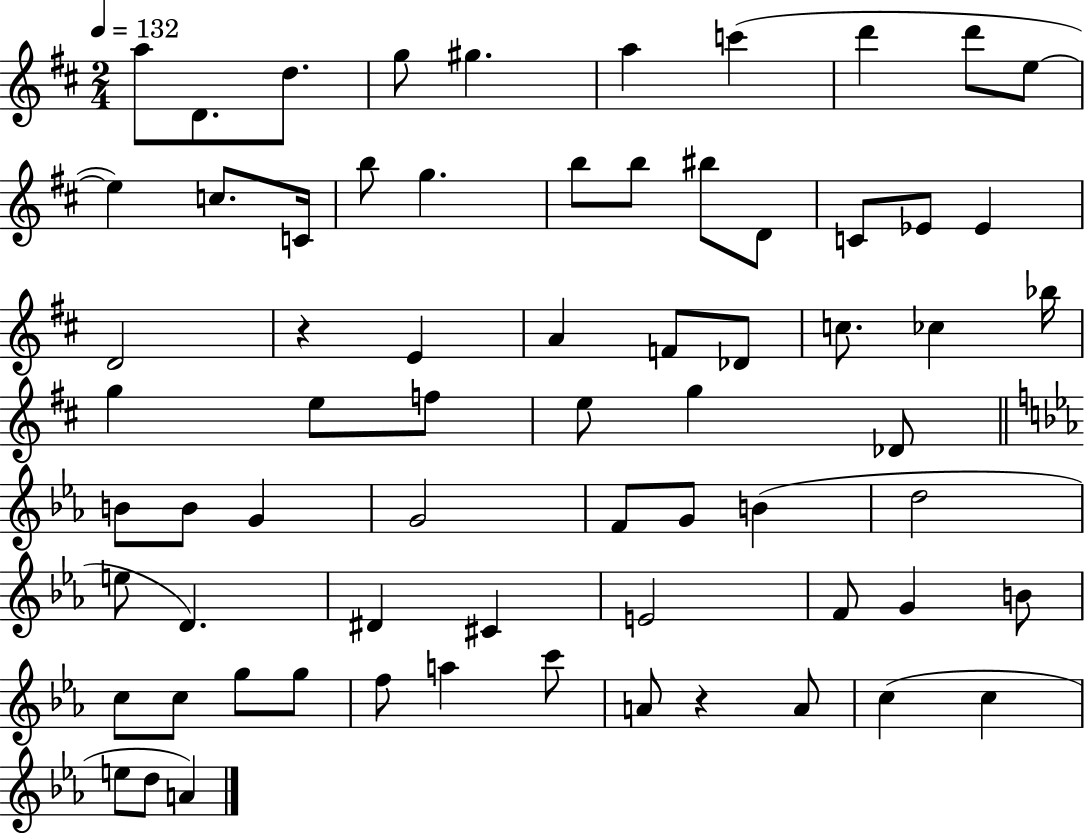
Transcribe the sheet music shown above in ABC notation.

X:1
T:
M:2/4
L:1/8
Q:1/4=132
K:D
a D3/2 d3/2 | g ^g3 | a2 (=c'2 | d'2 d' e- |
e2) =c3/2 =C/2 | b g3 | b b ^b D | =C _E _E2 |
D4 | z2 E2 | A2 =F _D | =c3/2 _c2 _b/2 |
g2 e =f | e g2 _D ||
K:Eb
=B =B G2 | G4 | F G (=B2 | d4 |
=e D3) | ^D2 ^C2 | =E4 | F G2 =B |
c c g g | f =a2 c' | =A z2 =A | (c2 c2 |
=e d =A2) |]